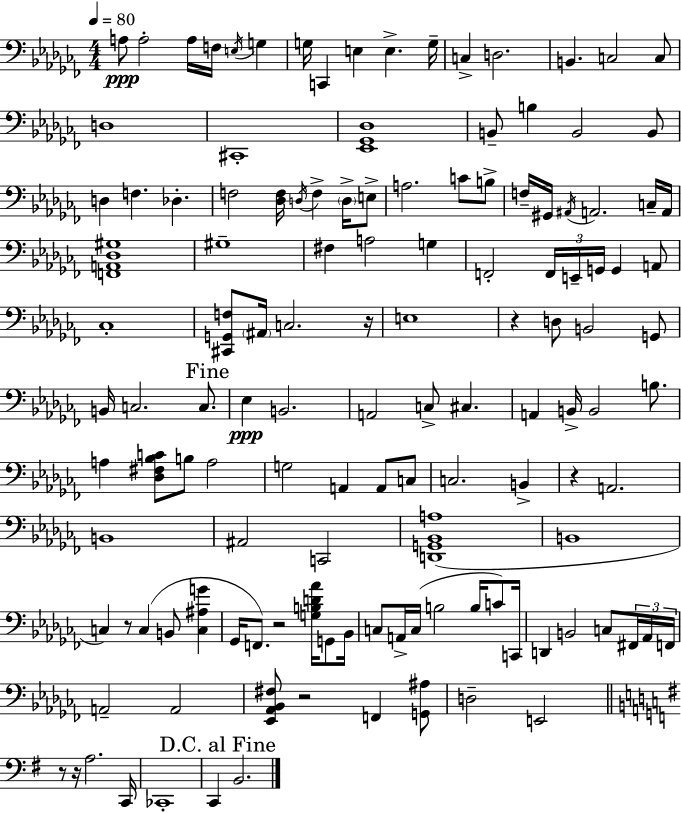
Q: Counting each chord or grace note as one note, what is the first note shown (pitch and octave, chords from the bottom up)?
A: A3